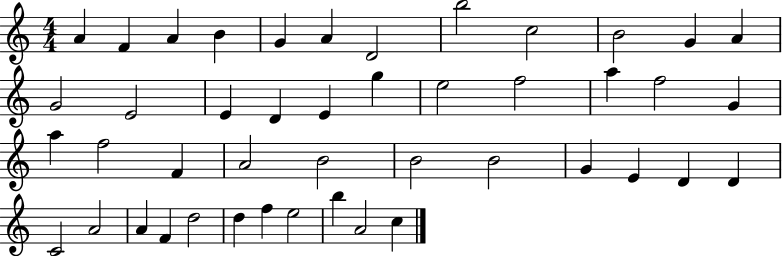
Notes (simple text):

A4/q F4/q A4/q B4/q G4/q A4/q D4/h B5/h C5/h B4/h G4/q A4/q G4/h E4/h E4/q D4/q E4/q G5/q E5/h F5/h A5/q F5/h G4/q A5/q F5/h F4/q A4/h B4/h B4/h B4/h G4/q E4/q D4/q D4/q C4/h A4/h A4/q F4/q D5/h D5/q F5/q E5/h B5/q A4/h C5/q